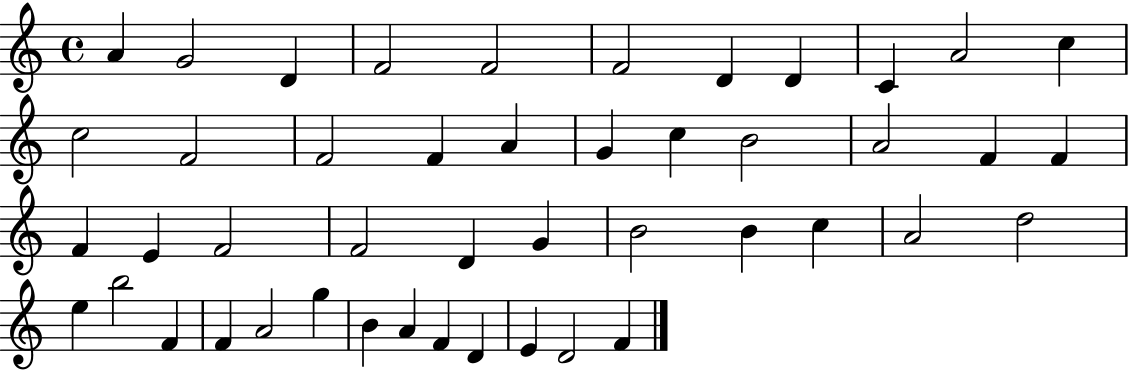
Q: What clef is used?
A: treble